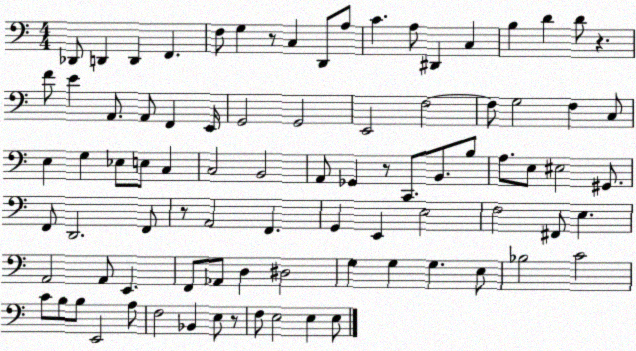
X:1
T:
M:4/4
L:1/8
K:C clef=bass
_D,, =D,,2 =D,,2 F,,3 | F, G,2 z C,2 D,, A, | C3 A, ^D,,2 C,2 | B,2 D2 D z3 |
F E2 A,,3/2 A,, F,,2 E,,/2 | G,,4 G,,4 | E,,4 F,4- | F, G,4 F,2 C, |
E,2 G,2 _E, =E, C,2 | C,4 B,,4 | A,, _G,,2 z C,,3/2 B,,3/2 B, | A,3/2 E, ^E,4 ^G,,3/2 |
F,, D,,6 F,, | z A,,4 F,,3 | G,,2 E,,2 E,4 | F,4 ^F,, E,3 |
A,,4 A,, E,,3 | F,, _A,, D,2 ^D,4 | G,2 G,2 G,3 E, | _B,4 C4 |
C B, B, E,,4 A, | F,4 _B,,2 E, z | F, E,4 E,2 E, |]